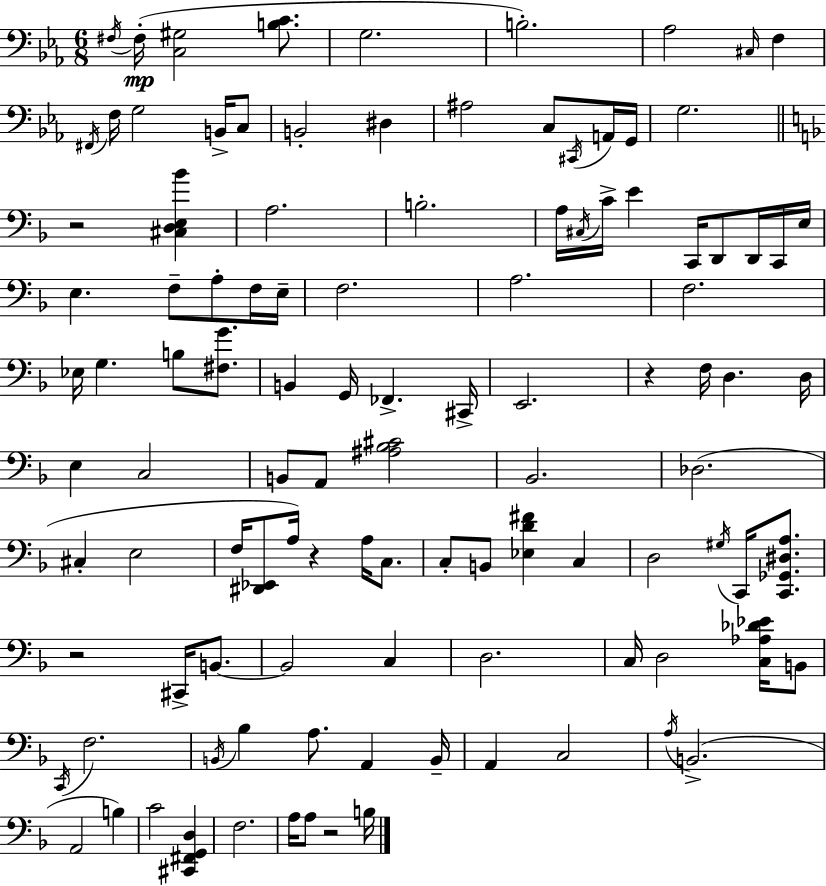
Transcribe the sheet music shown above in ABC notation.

X:1
T:
M:6/8
L:1/8
K:Eb clef=bass
{/^F,/2} (!mp!.^F,/2 [C,^G,]4 [=B,C]3/2 | G,6 | .=B,6) | A,4 {^C,/2} F,2 |
{/^F,,/2} =F,/2 G,4 !accent!=B,,/2 C, | .=B,,4 ^D,2 | ^A,4 C, {/^C,,/2} =A,,/2 G,,/2 | G,6 ||
K:F clef=bass
z4 [^C,D,E,B]2 | A,6 | .=B,6 | A,/2 {/^C,/2} !accent!=C/2 E2 =C,,/2 D,, D,,/2 =C,,/2 E,/2 |
E,3 !tenuto!F, .A, F,/2 !tenuto!E,/2 | F,6 | A,6 | F,6 |
_E,/2 G,3 =B, [^F,G]3/2 | =B,,2 G,,/2 !accent!_F,,3 !accent!^C,,/2 | E,,6 | z2 F,/2 D,3 D,/2 |
E,2 C,4 | =B,, A,, [^A,_B,^C]4 | B,,6 | (_D,6 |
.^C,2 E,4 | F,/2 [^D,,_E,,] A,/2) z2 A,/2 C,3/2 | .C, =B,, [_E,D^F]2 C,2 | D,4 {/^G,/2} C,,/2 [C,,_G,,^D,A,]3/2 |
z4 !accent!^C,,/2 =B,,3/2- | =B,,4 C,2 | D,6 | C,/2 D,4 [C,_A,_D_E]/2 =B,, |
{/C,,/2} F,6 | {/=B,,/2} _B,2 A,3/2 A,,2 !tenuto!=B,,/2 | A,,2 C,4 | {/A,/2} (!accent!=B,,6 |
A,,4 =B,2) | C4 [^C,,^F,,G,,D,]2 | F,6 | A,/2 A, z4 =B,/2 |]